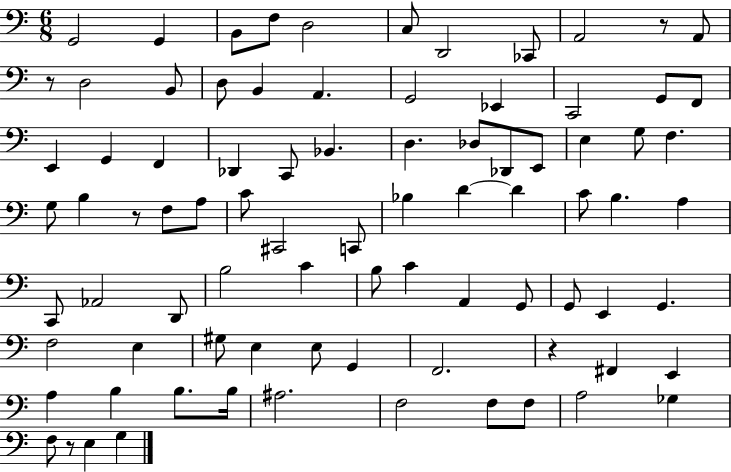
{
  \clef bass
  \numericTimeSignature
  \time 6/8
  \key c \major
  g,2 g,4 | b,8 f8 d2 | c8 d,2 ces,8 | a,2 r8 a,8 | \break r8 d2 b,8 | d8 b,4 a,4. | g,2 ees,4 | c,2 g,8 f,8 | \break e,4 g,4 f,4 | des,4 c,8 bes,4. | d4. des8 des,8 e,8 | e4 g8 f4. | \break g8 b4 r8 f8 a8 | c'8 cis,2 c,8 | bes4 d'4~ d'4 | c'8 b4. a4 | \break c,8 aes,2 d,8 | b2 c'4 | b8 c'4 a,4 g,8 | g,8 e,4 g,4. | \break f2 e4 | gis8 e4 e8 g,4 | f,2. | r4 fis,4 e,4 | \break a4 b4 b8. b16 | ais2. | f2 f8 f8 | a2 ges4 | \break f8 r8 e4 g4 | \bar "|."
}